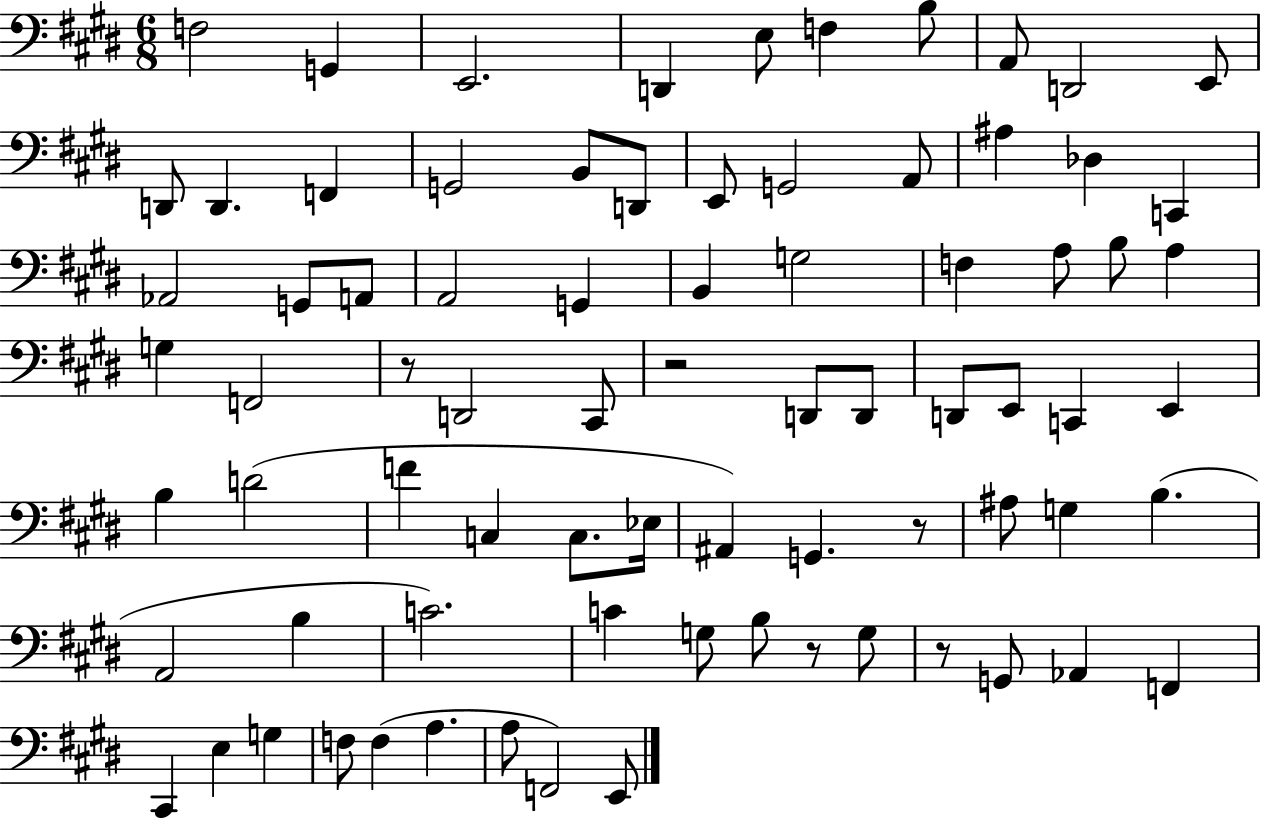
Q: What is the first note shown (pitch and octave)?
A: F3